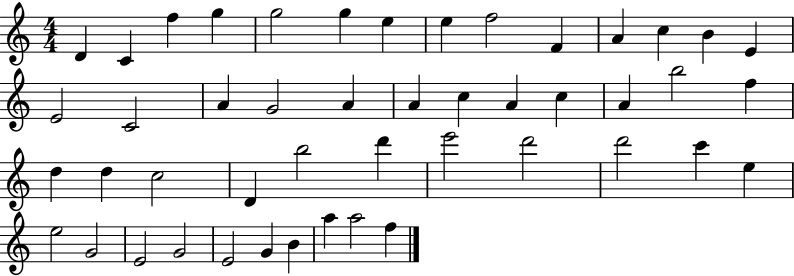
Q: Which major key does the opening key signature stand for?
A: C major